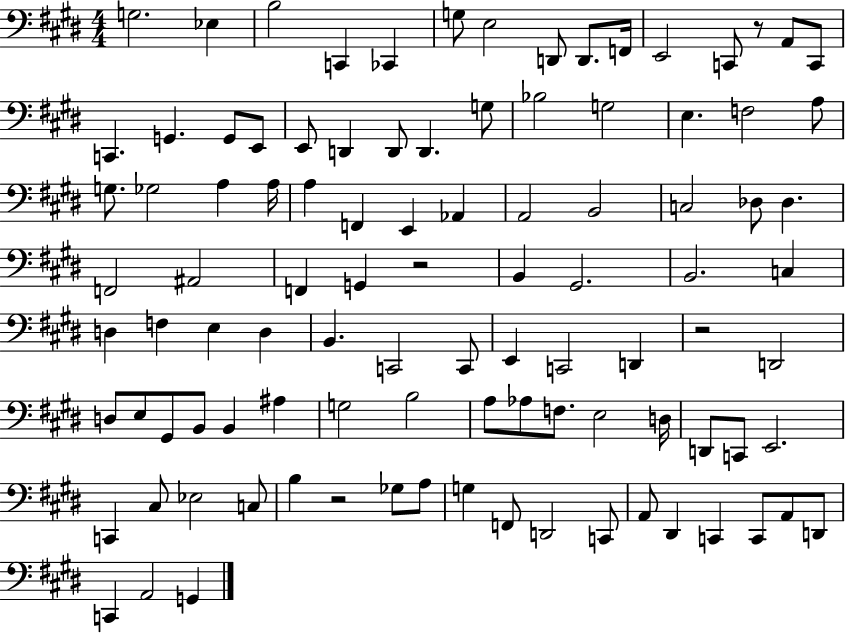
{
  \clef bass
  \numericTimeSignature
  \time 4/4
  \key e \major
  g2. ees4 | b2 c,4 ces,4 | g8 e2 d,8 d,8. f,16 | e,2 c,8 r8 a,8 c,8 | \break c,4. g,4. g,8 e,8 | e,8 d,4 d,8 d,4. g8 | bes2 g2 | e4. f2 a8 | \break g8. ges2 a4 a16 | a4 f,4 e,4 aes,4 | a,2 b,2 | c2 des8 des4. | \break f,2 ais,2 | f,4 g,4 r2 | b,4 gis,2. | b,2. c4 | \break d4 f4 e4 d4 | b,4. c,2 c,8 | e,4 c,2 d,4 | r2 d,2 | \break d8 e8 gis,8 b,8 b,4 ais4 | g2 b2 | a8 aes8 f8. e2 d16 | d,8 c,8 e,2. | \break c,4 cis8 ees2 c8 | b4 r2 ges8 a8 | g4 f,8 d,2 c,8 | a,8 dis,4 c,4 c,8 a,8 d,8 | \break c,4 a,2 g,4 | \bar "|."
}